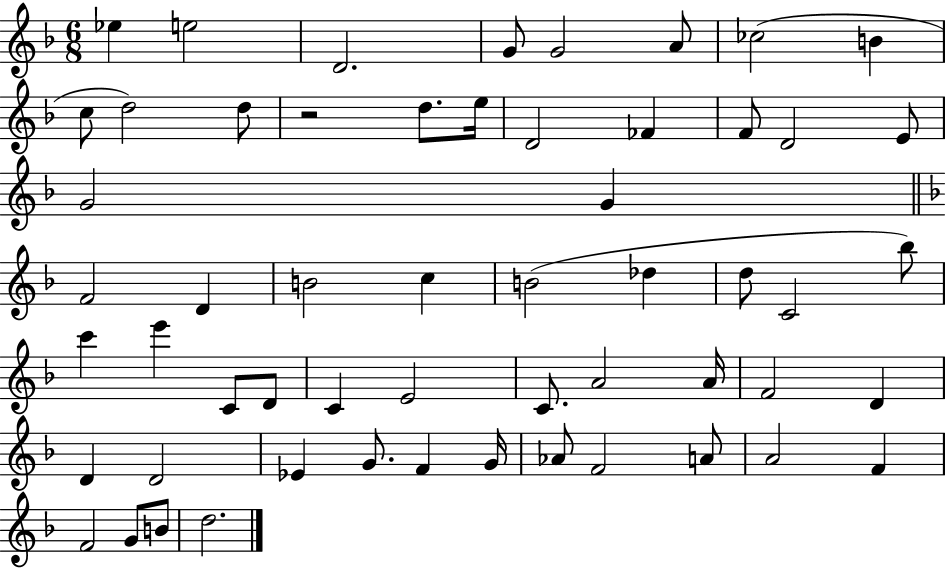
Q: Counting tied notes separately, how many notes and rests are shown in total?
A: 56